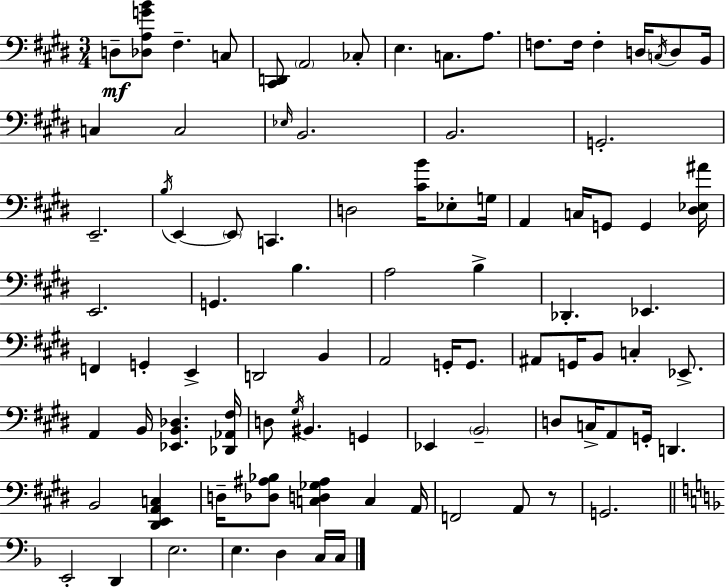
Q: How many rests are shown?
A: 1